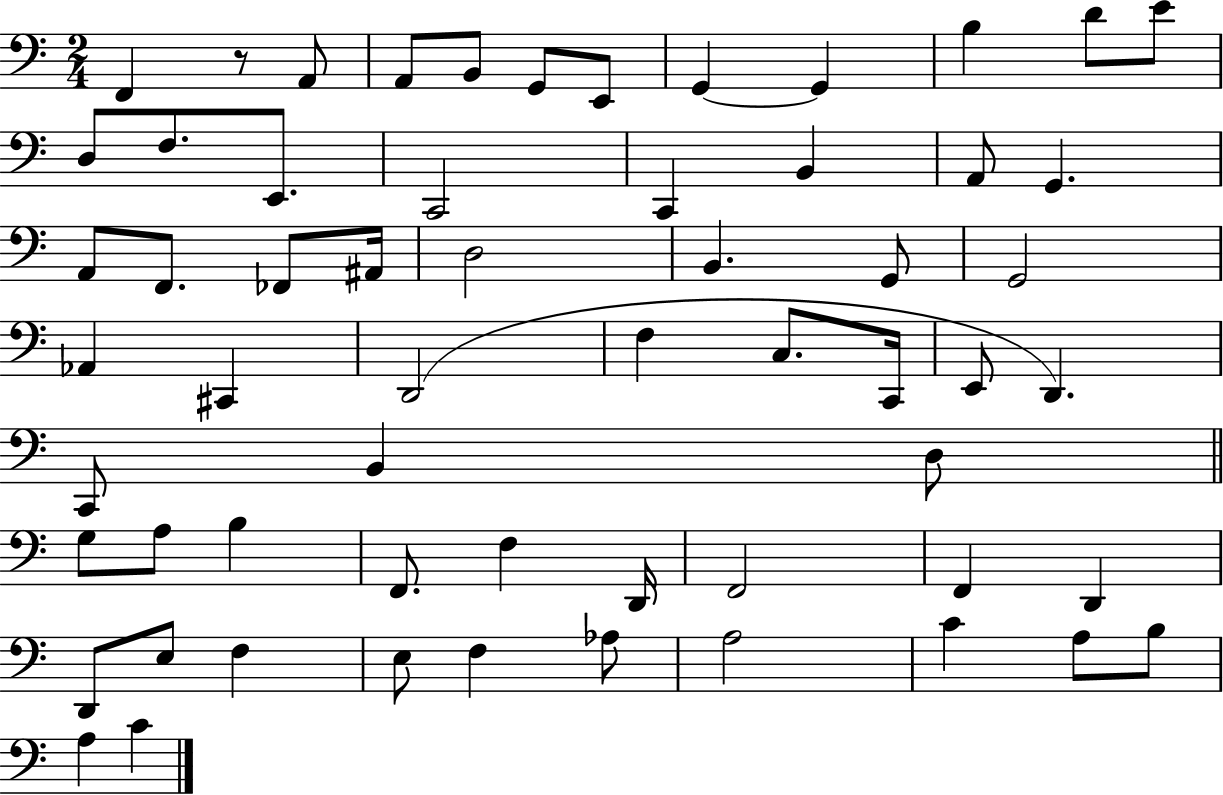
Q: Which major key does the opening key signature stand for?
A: C major